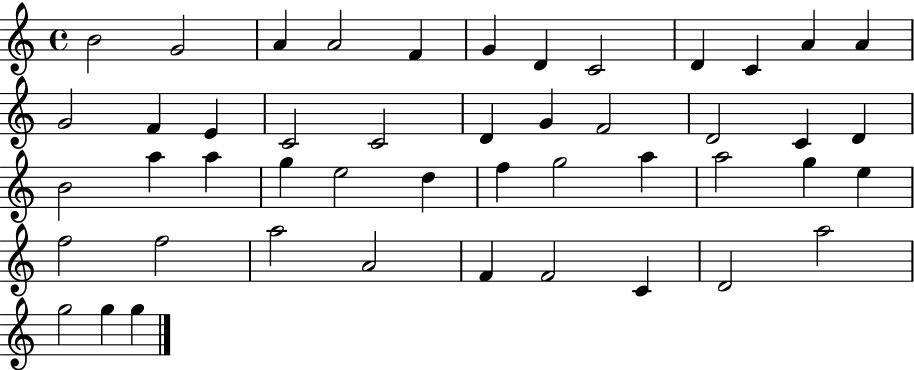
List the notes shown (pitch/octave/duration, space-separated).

B4/h G4/h A4/q A4/h F4/q G4/q D4/q C4/h D4/q C4/q A4/q A4/q G4/h F4/q E4/q C4/h C4/h D4/q G4/q F4/h D4/h C4/q D4/q B4/h A5/q A5/q G5/q E5/h D5/q F5/q G5/h A5/q A5/h G5/q E5/q F5/h F5/h A5/h A4/h F4/q F4/h C4/q D4/h A5/h G5/h G5/q G5/q